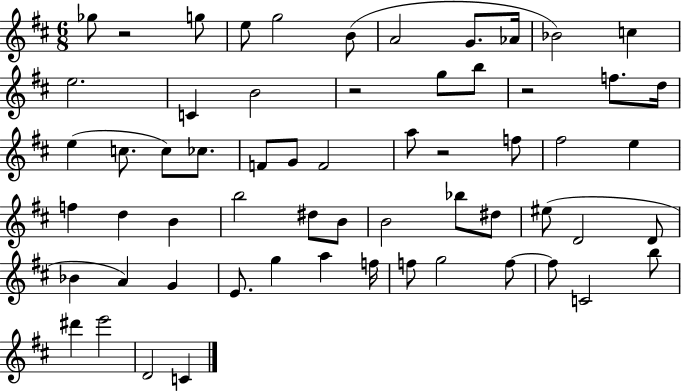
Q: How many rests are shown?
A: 4